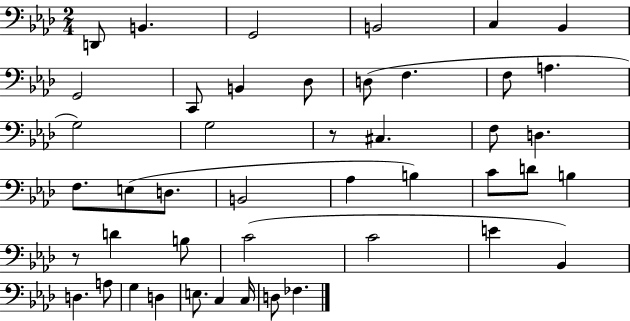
{
  \clef bass
  \numericTimeSignature
  \time 2/4
  \key aes \major
  d,8 b,4. | g,2 | b,2 | c4 bes,4 | \break g,2 | c,8 b,4 des8 | d8( f4. | f8 a4. | \break g2) | g2 | r8 cis4. | f8 d4. | \break f8. e8( d8. | b,2 | aes4 b4) | c'8 d'8 b4 | \break r8 d'4 b8 | c'2( | c'2 | e'4 bes,4) | \break d4. a8 | g4 d4 | e8. c4 c16 | d8 fes4. | \break \bar "|."
}